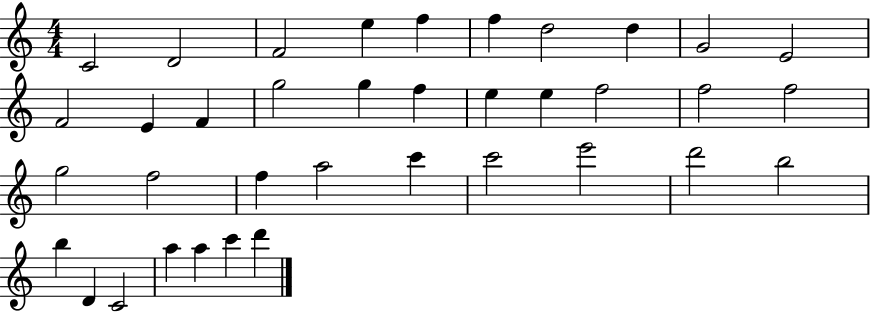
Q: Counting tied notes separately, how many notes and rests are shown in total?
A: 37